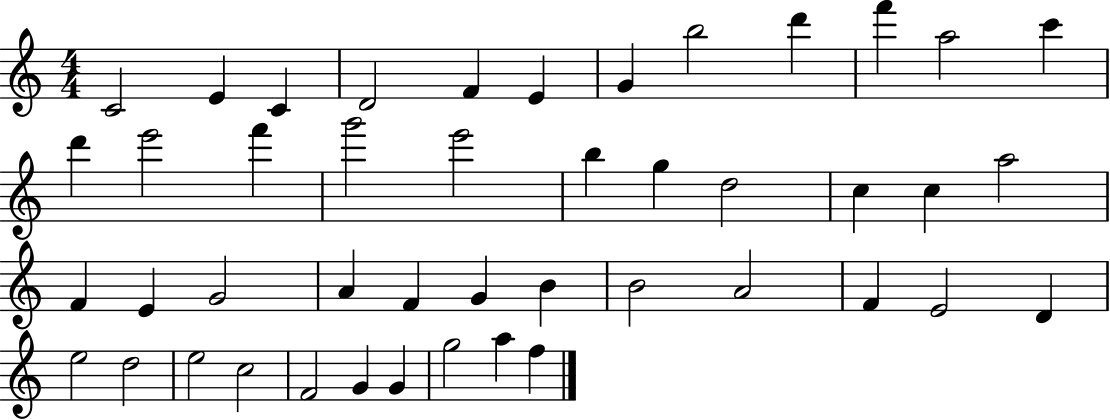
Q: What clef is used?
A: treble